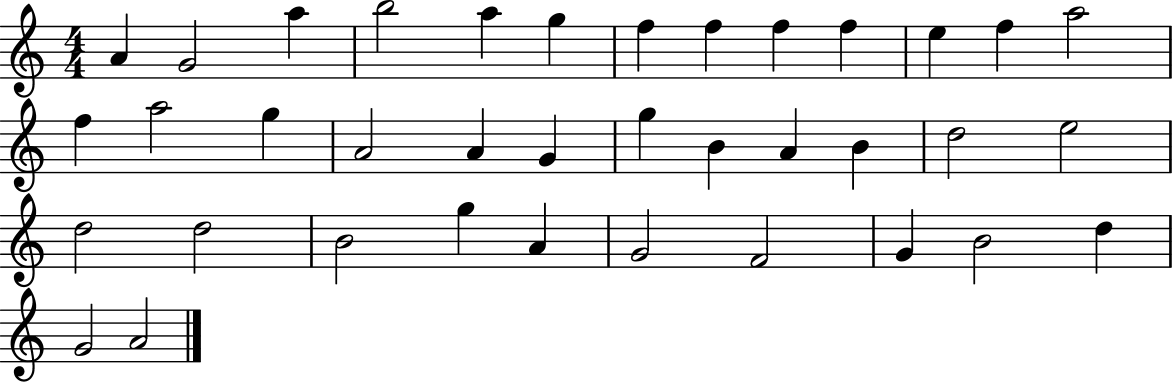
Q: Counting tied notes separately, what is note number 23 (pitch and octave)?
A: B4